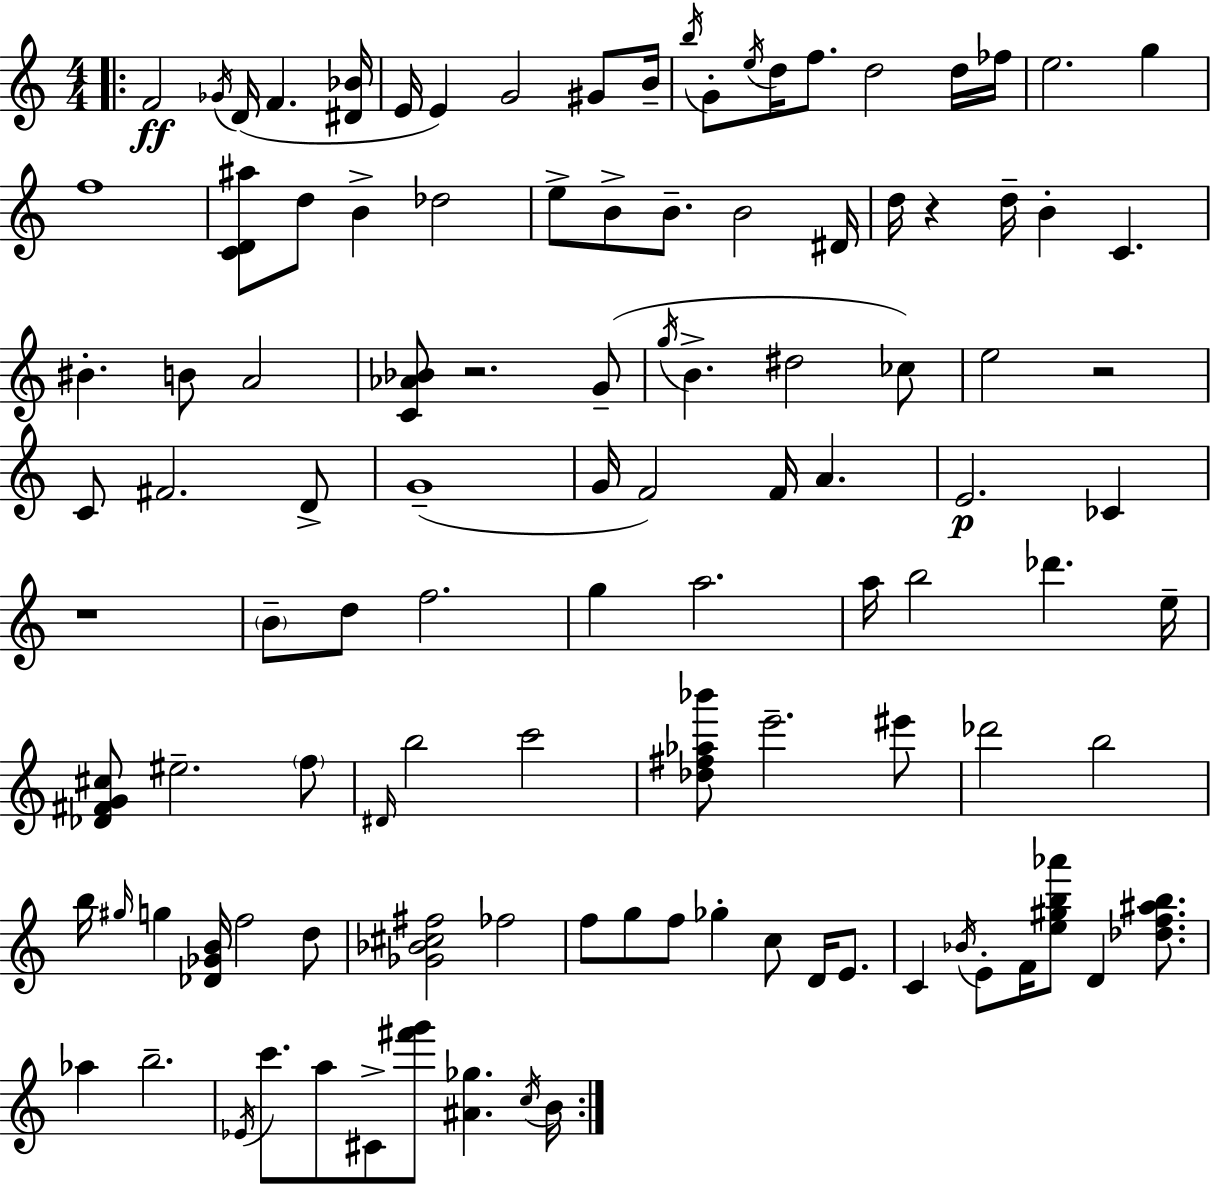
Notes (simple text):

F4/h {Gb4/s} D4/s F4/q. [D#4,Bb4]/s E4/s E4/q G4/h G#4/e B4/s {B5/s} G4/e {E5/s} D5/s F5/e. D5/h D5/s Fb5/s E5/h. G5/q F5/w [C4,D4,A#5]/e D5/e B4/q Db5/h E5/e B4/e B4/e. B4/h D#4/s D5/s R/q D5/s B4/q C4/q. B#4/q. B4/e A4/h [C4,Ab4,Bb4]/e R/h. G4/e {G5/s} B4/q. D#5/h Cb5/e E5/h R/h C4/e F#4/h. D4/e G4/w G4/s F4/h F4/s A4/q. E4/h. Cb4/q R/w B4/e D5/e F5/h. G5/q A5/h. A5/s B5/h Db6/q. E5/s [Db4,F#4,G4,C#5]/e E#5/h. F5/e {D#4/s} B5/h C6/h [Db5,F#5,Ab5,Bb6]/e E6/h. E#6/e Db6/h B5/h B5/s {G#5/s} G5/q [Db4,Gb4,B4]/s F5/h D5/e [Gb4,Bb4,C#5,F#5]/h Fb5/h F5/e G5/e F5/e Gb5/q C5/e D4/s E4/e. C4/q {Bb4/s} E4/e F4/s [E5,G#5,B5,Ab6]/e D4/q [Db5,F5,A#5,B5]/e. Ab5/q B5/h. {Eb4/s} C6/e. A5/e C#4/e [F#6,G6]/e [A#4,Gb5]/q. {C5/s} B4/s